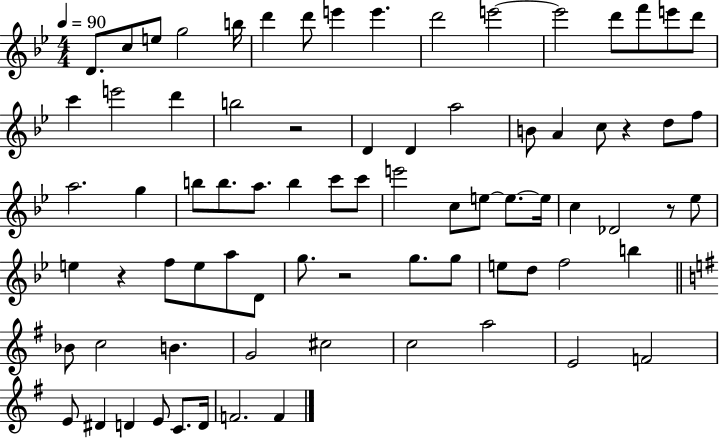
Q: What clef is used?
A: treble